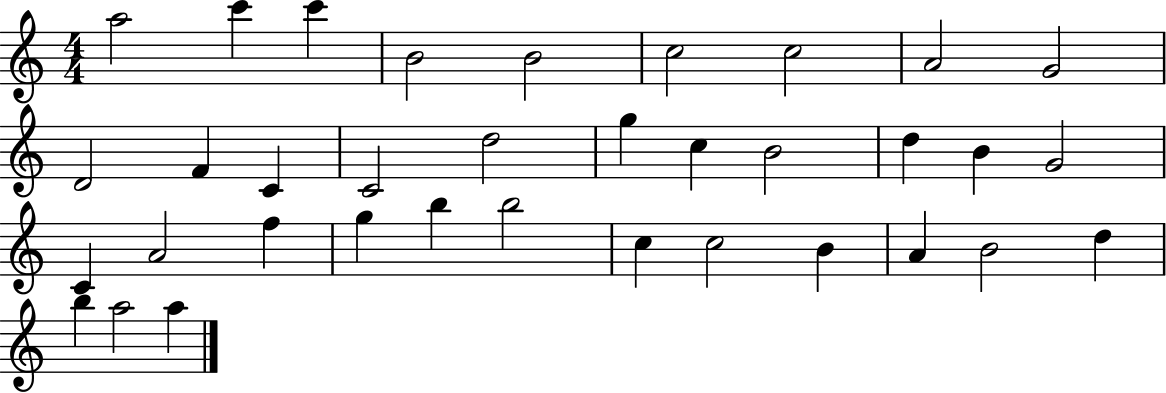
A5/h C6/q C6/q B4/h B4/h C5/h C5/h A4/h G4/h D4/h F4/q C4/q C4/h D5/h G5/q C5/q B4/h D5/q B4/q G4/h C4/q A4/h F5/q G5/q B5/q B5/h C5/q C5/h B4/q A4/q B4/h D5/q B5/q A5/h A5/q